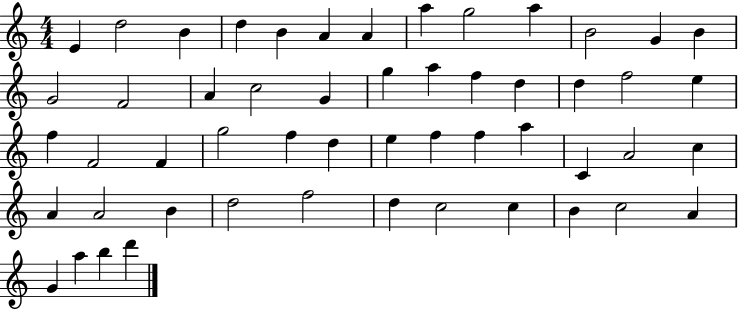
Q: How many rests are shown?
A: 0